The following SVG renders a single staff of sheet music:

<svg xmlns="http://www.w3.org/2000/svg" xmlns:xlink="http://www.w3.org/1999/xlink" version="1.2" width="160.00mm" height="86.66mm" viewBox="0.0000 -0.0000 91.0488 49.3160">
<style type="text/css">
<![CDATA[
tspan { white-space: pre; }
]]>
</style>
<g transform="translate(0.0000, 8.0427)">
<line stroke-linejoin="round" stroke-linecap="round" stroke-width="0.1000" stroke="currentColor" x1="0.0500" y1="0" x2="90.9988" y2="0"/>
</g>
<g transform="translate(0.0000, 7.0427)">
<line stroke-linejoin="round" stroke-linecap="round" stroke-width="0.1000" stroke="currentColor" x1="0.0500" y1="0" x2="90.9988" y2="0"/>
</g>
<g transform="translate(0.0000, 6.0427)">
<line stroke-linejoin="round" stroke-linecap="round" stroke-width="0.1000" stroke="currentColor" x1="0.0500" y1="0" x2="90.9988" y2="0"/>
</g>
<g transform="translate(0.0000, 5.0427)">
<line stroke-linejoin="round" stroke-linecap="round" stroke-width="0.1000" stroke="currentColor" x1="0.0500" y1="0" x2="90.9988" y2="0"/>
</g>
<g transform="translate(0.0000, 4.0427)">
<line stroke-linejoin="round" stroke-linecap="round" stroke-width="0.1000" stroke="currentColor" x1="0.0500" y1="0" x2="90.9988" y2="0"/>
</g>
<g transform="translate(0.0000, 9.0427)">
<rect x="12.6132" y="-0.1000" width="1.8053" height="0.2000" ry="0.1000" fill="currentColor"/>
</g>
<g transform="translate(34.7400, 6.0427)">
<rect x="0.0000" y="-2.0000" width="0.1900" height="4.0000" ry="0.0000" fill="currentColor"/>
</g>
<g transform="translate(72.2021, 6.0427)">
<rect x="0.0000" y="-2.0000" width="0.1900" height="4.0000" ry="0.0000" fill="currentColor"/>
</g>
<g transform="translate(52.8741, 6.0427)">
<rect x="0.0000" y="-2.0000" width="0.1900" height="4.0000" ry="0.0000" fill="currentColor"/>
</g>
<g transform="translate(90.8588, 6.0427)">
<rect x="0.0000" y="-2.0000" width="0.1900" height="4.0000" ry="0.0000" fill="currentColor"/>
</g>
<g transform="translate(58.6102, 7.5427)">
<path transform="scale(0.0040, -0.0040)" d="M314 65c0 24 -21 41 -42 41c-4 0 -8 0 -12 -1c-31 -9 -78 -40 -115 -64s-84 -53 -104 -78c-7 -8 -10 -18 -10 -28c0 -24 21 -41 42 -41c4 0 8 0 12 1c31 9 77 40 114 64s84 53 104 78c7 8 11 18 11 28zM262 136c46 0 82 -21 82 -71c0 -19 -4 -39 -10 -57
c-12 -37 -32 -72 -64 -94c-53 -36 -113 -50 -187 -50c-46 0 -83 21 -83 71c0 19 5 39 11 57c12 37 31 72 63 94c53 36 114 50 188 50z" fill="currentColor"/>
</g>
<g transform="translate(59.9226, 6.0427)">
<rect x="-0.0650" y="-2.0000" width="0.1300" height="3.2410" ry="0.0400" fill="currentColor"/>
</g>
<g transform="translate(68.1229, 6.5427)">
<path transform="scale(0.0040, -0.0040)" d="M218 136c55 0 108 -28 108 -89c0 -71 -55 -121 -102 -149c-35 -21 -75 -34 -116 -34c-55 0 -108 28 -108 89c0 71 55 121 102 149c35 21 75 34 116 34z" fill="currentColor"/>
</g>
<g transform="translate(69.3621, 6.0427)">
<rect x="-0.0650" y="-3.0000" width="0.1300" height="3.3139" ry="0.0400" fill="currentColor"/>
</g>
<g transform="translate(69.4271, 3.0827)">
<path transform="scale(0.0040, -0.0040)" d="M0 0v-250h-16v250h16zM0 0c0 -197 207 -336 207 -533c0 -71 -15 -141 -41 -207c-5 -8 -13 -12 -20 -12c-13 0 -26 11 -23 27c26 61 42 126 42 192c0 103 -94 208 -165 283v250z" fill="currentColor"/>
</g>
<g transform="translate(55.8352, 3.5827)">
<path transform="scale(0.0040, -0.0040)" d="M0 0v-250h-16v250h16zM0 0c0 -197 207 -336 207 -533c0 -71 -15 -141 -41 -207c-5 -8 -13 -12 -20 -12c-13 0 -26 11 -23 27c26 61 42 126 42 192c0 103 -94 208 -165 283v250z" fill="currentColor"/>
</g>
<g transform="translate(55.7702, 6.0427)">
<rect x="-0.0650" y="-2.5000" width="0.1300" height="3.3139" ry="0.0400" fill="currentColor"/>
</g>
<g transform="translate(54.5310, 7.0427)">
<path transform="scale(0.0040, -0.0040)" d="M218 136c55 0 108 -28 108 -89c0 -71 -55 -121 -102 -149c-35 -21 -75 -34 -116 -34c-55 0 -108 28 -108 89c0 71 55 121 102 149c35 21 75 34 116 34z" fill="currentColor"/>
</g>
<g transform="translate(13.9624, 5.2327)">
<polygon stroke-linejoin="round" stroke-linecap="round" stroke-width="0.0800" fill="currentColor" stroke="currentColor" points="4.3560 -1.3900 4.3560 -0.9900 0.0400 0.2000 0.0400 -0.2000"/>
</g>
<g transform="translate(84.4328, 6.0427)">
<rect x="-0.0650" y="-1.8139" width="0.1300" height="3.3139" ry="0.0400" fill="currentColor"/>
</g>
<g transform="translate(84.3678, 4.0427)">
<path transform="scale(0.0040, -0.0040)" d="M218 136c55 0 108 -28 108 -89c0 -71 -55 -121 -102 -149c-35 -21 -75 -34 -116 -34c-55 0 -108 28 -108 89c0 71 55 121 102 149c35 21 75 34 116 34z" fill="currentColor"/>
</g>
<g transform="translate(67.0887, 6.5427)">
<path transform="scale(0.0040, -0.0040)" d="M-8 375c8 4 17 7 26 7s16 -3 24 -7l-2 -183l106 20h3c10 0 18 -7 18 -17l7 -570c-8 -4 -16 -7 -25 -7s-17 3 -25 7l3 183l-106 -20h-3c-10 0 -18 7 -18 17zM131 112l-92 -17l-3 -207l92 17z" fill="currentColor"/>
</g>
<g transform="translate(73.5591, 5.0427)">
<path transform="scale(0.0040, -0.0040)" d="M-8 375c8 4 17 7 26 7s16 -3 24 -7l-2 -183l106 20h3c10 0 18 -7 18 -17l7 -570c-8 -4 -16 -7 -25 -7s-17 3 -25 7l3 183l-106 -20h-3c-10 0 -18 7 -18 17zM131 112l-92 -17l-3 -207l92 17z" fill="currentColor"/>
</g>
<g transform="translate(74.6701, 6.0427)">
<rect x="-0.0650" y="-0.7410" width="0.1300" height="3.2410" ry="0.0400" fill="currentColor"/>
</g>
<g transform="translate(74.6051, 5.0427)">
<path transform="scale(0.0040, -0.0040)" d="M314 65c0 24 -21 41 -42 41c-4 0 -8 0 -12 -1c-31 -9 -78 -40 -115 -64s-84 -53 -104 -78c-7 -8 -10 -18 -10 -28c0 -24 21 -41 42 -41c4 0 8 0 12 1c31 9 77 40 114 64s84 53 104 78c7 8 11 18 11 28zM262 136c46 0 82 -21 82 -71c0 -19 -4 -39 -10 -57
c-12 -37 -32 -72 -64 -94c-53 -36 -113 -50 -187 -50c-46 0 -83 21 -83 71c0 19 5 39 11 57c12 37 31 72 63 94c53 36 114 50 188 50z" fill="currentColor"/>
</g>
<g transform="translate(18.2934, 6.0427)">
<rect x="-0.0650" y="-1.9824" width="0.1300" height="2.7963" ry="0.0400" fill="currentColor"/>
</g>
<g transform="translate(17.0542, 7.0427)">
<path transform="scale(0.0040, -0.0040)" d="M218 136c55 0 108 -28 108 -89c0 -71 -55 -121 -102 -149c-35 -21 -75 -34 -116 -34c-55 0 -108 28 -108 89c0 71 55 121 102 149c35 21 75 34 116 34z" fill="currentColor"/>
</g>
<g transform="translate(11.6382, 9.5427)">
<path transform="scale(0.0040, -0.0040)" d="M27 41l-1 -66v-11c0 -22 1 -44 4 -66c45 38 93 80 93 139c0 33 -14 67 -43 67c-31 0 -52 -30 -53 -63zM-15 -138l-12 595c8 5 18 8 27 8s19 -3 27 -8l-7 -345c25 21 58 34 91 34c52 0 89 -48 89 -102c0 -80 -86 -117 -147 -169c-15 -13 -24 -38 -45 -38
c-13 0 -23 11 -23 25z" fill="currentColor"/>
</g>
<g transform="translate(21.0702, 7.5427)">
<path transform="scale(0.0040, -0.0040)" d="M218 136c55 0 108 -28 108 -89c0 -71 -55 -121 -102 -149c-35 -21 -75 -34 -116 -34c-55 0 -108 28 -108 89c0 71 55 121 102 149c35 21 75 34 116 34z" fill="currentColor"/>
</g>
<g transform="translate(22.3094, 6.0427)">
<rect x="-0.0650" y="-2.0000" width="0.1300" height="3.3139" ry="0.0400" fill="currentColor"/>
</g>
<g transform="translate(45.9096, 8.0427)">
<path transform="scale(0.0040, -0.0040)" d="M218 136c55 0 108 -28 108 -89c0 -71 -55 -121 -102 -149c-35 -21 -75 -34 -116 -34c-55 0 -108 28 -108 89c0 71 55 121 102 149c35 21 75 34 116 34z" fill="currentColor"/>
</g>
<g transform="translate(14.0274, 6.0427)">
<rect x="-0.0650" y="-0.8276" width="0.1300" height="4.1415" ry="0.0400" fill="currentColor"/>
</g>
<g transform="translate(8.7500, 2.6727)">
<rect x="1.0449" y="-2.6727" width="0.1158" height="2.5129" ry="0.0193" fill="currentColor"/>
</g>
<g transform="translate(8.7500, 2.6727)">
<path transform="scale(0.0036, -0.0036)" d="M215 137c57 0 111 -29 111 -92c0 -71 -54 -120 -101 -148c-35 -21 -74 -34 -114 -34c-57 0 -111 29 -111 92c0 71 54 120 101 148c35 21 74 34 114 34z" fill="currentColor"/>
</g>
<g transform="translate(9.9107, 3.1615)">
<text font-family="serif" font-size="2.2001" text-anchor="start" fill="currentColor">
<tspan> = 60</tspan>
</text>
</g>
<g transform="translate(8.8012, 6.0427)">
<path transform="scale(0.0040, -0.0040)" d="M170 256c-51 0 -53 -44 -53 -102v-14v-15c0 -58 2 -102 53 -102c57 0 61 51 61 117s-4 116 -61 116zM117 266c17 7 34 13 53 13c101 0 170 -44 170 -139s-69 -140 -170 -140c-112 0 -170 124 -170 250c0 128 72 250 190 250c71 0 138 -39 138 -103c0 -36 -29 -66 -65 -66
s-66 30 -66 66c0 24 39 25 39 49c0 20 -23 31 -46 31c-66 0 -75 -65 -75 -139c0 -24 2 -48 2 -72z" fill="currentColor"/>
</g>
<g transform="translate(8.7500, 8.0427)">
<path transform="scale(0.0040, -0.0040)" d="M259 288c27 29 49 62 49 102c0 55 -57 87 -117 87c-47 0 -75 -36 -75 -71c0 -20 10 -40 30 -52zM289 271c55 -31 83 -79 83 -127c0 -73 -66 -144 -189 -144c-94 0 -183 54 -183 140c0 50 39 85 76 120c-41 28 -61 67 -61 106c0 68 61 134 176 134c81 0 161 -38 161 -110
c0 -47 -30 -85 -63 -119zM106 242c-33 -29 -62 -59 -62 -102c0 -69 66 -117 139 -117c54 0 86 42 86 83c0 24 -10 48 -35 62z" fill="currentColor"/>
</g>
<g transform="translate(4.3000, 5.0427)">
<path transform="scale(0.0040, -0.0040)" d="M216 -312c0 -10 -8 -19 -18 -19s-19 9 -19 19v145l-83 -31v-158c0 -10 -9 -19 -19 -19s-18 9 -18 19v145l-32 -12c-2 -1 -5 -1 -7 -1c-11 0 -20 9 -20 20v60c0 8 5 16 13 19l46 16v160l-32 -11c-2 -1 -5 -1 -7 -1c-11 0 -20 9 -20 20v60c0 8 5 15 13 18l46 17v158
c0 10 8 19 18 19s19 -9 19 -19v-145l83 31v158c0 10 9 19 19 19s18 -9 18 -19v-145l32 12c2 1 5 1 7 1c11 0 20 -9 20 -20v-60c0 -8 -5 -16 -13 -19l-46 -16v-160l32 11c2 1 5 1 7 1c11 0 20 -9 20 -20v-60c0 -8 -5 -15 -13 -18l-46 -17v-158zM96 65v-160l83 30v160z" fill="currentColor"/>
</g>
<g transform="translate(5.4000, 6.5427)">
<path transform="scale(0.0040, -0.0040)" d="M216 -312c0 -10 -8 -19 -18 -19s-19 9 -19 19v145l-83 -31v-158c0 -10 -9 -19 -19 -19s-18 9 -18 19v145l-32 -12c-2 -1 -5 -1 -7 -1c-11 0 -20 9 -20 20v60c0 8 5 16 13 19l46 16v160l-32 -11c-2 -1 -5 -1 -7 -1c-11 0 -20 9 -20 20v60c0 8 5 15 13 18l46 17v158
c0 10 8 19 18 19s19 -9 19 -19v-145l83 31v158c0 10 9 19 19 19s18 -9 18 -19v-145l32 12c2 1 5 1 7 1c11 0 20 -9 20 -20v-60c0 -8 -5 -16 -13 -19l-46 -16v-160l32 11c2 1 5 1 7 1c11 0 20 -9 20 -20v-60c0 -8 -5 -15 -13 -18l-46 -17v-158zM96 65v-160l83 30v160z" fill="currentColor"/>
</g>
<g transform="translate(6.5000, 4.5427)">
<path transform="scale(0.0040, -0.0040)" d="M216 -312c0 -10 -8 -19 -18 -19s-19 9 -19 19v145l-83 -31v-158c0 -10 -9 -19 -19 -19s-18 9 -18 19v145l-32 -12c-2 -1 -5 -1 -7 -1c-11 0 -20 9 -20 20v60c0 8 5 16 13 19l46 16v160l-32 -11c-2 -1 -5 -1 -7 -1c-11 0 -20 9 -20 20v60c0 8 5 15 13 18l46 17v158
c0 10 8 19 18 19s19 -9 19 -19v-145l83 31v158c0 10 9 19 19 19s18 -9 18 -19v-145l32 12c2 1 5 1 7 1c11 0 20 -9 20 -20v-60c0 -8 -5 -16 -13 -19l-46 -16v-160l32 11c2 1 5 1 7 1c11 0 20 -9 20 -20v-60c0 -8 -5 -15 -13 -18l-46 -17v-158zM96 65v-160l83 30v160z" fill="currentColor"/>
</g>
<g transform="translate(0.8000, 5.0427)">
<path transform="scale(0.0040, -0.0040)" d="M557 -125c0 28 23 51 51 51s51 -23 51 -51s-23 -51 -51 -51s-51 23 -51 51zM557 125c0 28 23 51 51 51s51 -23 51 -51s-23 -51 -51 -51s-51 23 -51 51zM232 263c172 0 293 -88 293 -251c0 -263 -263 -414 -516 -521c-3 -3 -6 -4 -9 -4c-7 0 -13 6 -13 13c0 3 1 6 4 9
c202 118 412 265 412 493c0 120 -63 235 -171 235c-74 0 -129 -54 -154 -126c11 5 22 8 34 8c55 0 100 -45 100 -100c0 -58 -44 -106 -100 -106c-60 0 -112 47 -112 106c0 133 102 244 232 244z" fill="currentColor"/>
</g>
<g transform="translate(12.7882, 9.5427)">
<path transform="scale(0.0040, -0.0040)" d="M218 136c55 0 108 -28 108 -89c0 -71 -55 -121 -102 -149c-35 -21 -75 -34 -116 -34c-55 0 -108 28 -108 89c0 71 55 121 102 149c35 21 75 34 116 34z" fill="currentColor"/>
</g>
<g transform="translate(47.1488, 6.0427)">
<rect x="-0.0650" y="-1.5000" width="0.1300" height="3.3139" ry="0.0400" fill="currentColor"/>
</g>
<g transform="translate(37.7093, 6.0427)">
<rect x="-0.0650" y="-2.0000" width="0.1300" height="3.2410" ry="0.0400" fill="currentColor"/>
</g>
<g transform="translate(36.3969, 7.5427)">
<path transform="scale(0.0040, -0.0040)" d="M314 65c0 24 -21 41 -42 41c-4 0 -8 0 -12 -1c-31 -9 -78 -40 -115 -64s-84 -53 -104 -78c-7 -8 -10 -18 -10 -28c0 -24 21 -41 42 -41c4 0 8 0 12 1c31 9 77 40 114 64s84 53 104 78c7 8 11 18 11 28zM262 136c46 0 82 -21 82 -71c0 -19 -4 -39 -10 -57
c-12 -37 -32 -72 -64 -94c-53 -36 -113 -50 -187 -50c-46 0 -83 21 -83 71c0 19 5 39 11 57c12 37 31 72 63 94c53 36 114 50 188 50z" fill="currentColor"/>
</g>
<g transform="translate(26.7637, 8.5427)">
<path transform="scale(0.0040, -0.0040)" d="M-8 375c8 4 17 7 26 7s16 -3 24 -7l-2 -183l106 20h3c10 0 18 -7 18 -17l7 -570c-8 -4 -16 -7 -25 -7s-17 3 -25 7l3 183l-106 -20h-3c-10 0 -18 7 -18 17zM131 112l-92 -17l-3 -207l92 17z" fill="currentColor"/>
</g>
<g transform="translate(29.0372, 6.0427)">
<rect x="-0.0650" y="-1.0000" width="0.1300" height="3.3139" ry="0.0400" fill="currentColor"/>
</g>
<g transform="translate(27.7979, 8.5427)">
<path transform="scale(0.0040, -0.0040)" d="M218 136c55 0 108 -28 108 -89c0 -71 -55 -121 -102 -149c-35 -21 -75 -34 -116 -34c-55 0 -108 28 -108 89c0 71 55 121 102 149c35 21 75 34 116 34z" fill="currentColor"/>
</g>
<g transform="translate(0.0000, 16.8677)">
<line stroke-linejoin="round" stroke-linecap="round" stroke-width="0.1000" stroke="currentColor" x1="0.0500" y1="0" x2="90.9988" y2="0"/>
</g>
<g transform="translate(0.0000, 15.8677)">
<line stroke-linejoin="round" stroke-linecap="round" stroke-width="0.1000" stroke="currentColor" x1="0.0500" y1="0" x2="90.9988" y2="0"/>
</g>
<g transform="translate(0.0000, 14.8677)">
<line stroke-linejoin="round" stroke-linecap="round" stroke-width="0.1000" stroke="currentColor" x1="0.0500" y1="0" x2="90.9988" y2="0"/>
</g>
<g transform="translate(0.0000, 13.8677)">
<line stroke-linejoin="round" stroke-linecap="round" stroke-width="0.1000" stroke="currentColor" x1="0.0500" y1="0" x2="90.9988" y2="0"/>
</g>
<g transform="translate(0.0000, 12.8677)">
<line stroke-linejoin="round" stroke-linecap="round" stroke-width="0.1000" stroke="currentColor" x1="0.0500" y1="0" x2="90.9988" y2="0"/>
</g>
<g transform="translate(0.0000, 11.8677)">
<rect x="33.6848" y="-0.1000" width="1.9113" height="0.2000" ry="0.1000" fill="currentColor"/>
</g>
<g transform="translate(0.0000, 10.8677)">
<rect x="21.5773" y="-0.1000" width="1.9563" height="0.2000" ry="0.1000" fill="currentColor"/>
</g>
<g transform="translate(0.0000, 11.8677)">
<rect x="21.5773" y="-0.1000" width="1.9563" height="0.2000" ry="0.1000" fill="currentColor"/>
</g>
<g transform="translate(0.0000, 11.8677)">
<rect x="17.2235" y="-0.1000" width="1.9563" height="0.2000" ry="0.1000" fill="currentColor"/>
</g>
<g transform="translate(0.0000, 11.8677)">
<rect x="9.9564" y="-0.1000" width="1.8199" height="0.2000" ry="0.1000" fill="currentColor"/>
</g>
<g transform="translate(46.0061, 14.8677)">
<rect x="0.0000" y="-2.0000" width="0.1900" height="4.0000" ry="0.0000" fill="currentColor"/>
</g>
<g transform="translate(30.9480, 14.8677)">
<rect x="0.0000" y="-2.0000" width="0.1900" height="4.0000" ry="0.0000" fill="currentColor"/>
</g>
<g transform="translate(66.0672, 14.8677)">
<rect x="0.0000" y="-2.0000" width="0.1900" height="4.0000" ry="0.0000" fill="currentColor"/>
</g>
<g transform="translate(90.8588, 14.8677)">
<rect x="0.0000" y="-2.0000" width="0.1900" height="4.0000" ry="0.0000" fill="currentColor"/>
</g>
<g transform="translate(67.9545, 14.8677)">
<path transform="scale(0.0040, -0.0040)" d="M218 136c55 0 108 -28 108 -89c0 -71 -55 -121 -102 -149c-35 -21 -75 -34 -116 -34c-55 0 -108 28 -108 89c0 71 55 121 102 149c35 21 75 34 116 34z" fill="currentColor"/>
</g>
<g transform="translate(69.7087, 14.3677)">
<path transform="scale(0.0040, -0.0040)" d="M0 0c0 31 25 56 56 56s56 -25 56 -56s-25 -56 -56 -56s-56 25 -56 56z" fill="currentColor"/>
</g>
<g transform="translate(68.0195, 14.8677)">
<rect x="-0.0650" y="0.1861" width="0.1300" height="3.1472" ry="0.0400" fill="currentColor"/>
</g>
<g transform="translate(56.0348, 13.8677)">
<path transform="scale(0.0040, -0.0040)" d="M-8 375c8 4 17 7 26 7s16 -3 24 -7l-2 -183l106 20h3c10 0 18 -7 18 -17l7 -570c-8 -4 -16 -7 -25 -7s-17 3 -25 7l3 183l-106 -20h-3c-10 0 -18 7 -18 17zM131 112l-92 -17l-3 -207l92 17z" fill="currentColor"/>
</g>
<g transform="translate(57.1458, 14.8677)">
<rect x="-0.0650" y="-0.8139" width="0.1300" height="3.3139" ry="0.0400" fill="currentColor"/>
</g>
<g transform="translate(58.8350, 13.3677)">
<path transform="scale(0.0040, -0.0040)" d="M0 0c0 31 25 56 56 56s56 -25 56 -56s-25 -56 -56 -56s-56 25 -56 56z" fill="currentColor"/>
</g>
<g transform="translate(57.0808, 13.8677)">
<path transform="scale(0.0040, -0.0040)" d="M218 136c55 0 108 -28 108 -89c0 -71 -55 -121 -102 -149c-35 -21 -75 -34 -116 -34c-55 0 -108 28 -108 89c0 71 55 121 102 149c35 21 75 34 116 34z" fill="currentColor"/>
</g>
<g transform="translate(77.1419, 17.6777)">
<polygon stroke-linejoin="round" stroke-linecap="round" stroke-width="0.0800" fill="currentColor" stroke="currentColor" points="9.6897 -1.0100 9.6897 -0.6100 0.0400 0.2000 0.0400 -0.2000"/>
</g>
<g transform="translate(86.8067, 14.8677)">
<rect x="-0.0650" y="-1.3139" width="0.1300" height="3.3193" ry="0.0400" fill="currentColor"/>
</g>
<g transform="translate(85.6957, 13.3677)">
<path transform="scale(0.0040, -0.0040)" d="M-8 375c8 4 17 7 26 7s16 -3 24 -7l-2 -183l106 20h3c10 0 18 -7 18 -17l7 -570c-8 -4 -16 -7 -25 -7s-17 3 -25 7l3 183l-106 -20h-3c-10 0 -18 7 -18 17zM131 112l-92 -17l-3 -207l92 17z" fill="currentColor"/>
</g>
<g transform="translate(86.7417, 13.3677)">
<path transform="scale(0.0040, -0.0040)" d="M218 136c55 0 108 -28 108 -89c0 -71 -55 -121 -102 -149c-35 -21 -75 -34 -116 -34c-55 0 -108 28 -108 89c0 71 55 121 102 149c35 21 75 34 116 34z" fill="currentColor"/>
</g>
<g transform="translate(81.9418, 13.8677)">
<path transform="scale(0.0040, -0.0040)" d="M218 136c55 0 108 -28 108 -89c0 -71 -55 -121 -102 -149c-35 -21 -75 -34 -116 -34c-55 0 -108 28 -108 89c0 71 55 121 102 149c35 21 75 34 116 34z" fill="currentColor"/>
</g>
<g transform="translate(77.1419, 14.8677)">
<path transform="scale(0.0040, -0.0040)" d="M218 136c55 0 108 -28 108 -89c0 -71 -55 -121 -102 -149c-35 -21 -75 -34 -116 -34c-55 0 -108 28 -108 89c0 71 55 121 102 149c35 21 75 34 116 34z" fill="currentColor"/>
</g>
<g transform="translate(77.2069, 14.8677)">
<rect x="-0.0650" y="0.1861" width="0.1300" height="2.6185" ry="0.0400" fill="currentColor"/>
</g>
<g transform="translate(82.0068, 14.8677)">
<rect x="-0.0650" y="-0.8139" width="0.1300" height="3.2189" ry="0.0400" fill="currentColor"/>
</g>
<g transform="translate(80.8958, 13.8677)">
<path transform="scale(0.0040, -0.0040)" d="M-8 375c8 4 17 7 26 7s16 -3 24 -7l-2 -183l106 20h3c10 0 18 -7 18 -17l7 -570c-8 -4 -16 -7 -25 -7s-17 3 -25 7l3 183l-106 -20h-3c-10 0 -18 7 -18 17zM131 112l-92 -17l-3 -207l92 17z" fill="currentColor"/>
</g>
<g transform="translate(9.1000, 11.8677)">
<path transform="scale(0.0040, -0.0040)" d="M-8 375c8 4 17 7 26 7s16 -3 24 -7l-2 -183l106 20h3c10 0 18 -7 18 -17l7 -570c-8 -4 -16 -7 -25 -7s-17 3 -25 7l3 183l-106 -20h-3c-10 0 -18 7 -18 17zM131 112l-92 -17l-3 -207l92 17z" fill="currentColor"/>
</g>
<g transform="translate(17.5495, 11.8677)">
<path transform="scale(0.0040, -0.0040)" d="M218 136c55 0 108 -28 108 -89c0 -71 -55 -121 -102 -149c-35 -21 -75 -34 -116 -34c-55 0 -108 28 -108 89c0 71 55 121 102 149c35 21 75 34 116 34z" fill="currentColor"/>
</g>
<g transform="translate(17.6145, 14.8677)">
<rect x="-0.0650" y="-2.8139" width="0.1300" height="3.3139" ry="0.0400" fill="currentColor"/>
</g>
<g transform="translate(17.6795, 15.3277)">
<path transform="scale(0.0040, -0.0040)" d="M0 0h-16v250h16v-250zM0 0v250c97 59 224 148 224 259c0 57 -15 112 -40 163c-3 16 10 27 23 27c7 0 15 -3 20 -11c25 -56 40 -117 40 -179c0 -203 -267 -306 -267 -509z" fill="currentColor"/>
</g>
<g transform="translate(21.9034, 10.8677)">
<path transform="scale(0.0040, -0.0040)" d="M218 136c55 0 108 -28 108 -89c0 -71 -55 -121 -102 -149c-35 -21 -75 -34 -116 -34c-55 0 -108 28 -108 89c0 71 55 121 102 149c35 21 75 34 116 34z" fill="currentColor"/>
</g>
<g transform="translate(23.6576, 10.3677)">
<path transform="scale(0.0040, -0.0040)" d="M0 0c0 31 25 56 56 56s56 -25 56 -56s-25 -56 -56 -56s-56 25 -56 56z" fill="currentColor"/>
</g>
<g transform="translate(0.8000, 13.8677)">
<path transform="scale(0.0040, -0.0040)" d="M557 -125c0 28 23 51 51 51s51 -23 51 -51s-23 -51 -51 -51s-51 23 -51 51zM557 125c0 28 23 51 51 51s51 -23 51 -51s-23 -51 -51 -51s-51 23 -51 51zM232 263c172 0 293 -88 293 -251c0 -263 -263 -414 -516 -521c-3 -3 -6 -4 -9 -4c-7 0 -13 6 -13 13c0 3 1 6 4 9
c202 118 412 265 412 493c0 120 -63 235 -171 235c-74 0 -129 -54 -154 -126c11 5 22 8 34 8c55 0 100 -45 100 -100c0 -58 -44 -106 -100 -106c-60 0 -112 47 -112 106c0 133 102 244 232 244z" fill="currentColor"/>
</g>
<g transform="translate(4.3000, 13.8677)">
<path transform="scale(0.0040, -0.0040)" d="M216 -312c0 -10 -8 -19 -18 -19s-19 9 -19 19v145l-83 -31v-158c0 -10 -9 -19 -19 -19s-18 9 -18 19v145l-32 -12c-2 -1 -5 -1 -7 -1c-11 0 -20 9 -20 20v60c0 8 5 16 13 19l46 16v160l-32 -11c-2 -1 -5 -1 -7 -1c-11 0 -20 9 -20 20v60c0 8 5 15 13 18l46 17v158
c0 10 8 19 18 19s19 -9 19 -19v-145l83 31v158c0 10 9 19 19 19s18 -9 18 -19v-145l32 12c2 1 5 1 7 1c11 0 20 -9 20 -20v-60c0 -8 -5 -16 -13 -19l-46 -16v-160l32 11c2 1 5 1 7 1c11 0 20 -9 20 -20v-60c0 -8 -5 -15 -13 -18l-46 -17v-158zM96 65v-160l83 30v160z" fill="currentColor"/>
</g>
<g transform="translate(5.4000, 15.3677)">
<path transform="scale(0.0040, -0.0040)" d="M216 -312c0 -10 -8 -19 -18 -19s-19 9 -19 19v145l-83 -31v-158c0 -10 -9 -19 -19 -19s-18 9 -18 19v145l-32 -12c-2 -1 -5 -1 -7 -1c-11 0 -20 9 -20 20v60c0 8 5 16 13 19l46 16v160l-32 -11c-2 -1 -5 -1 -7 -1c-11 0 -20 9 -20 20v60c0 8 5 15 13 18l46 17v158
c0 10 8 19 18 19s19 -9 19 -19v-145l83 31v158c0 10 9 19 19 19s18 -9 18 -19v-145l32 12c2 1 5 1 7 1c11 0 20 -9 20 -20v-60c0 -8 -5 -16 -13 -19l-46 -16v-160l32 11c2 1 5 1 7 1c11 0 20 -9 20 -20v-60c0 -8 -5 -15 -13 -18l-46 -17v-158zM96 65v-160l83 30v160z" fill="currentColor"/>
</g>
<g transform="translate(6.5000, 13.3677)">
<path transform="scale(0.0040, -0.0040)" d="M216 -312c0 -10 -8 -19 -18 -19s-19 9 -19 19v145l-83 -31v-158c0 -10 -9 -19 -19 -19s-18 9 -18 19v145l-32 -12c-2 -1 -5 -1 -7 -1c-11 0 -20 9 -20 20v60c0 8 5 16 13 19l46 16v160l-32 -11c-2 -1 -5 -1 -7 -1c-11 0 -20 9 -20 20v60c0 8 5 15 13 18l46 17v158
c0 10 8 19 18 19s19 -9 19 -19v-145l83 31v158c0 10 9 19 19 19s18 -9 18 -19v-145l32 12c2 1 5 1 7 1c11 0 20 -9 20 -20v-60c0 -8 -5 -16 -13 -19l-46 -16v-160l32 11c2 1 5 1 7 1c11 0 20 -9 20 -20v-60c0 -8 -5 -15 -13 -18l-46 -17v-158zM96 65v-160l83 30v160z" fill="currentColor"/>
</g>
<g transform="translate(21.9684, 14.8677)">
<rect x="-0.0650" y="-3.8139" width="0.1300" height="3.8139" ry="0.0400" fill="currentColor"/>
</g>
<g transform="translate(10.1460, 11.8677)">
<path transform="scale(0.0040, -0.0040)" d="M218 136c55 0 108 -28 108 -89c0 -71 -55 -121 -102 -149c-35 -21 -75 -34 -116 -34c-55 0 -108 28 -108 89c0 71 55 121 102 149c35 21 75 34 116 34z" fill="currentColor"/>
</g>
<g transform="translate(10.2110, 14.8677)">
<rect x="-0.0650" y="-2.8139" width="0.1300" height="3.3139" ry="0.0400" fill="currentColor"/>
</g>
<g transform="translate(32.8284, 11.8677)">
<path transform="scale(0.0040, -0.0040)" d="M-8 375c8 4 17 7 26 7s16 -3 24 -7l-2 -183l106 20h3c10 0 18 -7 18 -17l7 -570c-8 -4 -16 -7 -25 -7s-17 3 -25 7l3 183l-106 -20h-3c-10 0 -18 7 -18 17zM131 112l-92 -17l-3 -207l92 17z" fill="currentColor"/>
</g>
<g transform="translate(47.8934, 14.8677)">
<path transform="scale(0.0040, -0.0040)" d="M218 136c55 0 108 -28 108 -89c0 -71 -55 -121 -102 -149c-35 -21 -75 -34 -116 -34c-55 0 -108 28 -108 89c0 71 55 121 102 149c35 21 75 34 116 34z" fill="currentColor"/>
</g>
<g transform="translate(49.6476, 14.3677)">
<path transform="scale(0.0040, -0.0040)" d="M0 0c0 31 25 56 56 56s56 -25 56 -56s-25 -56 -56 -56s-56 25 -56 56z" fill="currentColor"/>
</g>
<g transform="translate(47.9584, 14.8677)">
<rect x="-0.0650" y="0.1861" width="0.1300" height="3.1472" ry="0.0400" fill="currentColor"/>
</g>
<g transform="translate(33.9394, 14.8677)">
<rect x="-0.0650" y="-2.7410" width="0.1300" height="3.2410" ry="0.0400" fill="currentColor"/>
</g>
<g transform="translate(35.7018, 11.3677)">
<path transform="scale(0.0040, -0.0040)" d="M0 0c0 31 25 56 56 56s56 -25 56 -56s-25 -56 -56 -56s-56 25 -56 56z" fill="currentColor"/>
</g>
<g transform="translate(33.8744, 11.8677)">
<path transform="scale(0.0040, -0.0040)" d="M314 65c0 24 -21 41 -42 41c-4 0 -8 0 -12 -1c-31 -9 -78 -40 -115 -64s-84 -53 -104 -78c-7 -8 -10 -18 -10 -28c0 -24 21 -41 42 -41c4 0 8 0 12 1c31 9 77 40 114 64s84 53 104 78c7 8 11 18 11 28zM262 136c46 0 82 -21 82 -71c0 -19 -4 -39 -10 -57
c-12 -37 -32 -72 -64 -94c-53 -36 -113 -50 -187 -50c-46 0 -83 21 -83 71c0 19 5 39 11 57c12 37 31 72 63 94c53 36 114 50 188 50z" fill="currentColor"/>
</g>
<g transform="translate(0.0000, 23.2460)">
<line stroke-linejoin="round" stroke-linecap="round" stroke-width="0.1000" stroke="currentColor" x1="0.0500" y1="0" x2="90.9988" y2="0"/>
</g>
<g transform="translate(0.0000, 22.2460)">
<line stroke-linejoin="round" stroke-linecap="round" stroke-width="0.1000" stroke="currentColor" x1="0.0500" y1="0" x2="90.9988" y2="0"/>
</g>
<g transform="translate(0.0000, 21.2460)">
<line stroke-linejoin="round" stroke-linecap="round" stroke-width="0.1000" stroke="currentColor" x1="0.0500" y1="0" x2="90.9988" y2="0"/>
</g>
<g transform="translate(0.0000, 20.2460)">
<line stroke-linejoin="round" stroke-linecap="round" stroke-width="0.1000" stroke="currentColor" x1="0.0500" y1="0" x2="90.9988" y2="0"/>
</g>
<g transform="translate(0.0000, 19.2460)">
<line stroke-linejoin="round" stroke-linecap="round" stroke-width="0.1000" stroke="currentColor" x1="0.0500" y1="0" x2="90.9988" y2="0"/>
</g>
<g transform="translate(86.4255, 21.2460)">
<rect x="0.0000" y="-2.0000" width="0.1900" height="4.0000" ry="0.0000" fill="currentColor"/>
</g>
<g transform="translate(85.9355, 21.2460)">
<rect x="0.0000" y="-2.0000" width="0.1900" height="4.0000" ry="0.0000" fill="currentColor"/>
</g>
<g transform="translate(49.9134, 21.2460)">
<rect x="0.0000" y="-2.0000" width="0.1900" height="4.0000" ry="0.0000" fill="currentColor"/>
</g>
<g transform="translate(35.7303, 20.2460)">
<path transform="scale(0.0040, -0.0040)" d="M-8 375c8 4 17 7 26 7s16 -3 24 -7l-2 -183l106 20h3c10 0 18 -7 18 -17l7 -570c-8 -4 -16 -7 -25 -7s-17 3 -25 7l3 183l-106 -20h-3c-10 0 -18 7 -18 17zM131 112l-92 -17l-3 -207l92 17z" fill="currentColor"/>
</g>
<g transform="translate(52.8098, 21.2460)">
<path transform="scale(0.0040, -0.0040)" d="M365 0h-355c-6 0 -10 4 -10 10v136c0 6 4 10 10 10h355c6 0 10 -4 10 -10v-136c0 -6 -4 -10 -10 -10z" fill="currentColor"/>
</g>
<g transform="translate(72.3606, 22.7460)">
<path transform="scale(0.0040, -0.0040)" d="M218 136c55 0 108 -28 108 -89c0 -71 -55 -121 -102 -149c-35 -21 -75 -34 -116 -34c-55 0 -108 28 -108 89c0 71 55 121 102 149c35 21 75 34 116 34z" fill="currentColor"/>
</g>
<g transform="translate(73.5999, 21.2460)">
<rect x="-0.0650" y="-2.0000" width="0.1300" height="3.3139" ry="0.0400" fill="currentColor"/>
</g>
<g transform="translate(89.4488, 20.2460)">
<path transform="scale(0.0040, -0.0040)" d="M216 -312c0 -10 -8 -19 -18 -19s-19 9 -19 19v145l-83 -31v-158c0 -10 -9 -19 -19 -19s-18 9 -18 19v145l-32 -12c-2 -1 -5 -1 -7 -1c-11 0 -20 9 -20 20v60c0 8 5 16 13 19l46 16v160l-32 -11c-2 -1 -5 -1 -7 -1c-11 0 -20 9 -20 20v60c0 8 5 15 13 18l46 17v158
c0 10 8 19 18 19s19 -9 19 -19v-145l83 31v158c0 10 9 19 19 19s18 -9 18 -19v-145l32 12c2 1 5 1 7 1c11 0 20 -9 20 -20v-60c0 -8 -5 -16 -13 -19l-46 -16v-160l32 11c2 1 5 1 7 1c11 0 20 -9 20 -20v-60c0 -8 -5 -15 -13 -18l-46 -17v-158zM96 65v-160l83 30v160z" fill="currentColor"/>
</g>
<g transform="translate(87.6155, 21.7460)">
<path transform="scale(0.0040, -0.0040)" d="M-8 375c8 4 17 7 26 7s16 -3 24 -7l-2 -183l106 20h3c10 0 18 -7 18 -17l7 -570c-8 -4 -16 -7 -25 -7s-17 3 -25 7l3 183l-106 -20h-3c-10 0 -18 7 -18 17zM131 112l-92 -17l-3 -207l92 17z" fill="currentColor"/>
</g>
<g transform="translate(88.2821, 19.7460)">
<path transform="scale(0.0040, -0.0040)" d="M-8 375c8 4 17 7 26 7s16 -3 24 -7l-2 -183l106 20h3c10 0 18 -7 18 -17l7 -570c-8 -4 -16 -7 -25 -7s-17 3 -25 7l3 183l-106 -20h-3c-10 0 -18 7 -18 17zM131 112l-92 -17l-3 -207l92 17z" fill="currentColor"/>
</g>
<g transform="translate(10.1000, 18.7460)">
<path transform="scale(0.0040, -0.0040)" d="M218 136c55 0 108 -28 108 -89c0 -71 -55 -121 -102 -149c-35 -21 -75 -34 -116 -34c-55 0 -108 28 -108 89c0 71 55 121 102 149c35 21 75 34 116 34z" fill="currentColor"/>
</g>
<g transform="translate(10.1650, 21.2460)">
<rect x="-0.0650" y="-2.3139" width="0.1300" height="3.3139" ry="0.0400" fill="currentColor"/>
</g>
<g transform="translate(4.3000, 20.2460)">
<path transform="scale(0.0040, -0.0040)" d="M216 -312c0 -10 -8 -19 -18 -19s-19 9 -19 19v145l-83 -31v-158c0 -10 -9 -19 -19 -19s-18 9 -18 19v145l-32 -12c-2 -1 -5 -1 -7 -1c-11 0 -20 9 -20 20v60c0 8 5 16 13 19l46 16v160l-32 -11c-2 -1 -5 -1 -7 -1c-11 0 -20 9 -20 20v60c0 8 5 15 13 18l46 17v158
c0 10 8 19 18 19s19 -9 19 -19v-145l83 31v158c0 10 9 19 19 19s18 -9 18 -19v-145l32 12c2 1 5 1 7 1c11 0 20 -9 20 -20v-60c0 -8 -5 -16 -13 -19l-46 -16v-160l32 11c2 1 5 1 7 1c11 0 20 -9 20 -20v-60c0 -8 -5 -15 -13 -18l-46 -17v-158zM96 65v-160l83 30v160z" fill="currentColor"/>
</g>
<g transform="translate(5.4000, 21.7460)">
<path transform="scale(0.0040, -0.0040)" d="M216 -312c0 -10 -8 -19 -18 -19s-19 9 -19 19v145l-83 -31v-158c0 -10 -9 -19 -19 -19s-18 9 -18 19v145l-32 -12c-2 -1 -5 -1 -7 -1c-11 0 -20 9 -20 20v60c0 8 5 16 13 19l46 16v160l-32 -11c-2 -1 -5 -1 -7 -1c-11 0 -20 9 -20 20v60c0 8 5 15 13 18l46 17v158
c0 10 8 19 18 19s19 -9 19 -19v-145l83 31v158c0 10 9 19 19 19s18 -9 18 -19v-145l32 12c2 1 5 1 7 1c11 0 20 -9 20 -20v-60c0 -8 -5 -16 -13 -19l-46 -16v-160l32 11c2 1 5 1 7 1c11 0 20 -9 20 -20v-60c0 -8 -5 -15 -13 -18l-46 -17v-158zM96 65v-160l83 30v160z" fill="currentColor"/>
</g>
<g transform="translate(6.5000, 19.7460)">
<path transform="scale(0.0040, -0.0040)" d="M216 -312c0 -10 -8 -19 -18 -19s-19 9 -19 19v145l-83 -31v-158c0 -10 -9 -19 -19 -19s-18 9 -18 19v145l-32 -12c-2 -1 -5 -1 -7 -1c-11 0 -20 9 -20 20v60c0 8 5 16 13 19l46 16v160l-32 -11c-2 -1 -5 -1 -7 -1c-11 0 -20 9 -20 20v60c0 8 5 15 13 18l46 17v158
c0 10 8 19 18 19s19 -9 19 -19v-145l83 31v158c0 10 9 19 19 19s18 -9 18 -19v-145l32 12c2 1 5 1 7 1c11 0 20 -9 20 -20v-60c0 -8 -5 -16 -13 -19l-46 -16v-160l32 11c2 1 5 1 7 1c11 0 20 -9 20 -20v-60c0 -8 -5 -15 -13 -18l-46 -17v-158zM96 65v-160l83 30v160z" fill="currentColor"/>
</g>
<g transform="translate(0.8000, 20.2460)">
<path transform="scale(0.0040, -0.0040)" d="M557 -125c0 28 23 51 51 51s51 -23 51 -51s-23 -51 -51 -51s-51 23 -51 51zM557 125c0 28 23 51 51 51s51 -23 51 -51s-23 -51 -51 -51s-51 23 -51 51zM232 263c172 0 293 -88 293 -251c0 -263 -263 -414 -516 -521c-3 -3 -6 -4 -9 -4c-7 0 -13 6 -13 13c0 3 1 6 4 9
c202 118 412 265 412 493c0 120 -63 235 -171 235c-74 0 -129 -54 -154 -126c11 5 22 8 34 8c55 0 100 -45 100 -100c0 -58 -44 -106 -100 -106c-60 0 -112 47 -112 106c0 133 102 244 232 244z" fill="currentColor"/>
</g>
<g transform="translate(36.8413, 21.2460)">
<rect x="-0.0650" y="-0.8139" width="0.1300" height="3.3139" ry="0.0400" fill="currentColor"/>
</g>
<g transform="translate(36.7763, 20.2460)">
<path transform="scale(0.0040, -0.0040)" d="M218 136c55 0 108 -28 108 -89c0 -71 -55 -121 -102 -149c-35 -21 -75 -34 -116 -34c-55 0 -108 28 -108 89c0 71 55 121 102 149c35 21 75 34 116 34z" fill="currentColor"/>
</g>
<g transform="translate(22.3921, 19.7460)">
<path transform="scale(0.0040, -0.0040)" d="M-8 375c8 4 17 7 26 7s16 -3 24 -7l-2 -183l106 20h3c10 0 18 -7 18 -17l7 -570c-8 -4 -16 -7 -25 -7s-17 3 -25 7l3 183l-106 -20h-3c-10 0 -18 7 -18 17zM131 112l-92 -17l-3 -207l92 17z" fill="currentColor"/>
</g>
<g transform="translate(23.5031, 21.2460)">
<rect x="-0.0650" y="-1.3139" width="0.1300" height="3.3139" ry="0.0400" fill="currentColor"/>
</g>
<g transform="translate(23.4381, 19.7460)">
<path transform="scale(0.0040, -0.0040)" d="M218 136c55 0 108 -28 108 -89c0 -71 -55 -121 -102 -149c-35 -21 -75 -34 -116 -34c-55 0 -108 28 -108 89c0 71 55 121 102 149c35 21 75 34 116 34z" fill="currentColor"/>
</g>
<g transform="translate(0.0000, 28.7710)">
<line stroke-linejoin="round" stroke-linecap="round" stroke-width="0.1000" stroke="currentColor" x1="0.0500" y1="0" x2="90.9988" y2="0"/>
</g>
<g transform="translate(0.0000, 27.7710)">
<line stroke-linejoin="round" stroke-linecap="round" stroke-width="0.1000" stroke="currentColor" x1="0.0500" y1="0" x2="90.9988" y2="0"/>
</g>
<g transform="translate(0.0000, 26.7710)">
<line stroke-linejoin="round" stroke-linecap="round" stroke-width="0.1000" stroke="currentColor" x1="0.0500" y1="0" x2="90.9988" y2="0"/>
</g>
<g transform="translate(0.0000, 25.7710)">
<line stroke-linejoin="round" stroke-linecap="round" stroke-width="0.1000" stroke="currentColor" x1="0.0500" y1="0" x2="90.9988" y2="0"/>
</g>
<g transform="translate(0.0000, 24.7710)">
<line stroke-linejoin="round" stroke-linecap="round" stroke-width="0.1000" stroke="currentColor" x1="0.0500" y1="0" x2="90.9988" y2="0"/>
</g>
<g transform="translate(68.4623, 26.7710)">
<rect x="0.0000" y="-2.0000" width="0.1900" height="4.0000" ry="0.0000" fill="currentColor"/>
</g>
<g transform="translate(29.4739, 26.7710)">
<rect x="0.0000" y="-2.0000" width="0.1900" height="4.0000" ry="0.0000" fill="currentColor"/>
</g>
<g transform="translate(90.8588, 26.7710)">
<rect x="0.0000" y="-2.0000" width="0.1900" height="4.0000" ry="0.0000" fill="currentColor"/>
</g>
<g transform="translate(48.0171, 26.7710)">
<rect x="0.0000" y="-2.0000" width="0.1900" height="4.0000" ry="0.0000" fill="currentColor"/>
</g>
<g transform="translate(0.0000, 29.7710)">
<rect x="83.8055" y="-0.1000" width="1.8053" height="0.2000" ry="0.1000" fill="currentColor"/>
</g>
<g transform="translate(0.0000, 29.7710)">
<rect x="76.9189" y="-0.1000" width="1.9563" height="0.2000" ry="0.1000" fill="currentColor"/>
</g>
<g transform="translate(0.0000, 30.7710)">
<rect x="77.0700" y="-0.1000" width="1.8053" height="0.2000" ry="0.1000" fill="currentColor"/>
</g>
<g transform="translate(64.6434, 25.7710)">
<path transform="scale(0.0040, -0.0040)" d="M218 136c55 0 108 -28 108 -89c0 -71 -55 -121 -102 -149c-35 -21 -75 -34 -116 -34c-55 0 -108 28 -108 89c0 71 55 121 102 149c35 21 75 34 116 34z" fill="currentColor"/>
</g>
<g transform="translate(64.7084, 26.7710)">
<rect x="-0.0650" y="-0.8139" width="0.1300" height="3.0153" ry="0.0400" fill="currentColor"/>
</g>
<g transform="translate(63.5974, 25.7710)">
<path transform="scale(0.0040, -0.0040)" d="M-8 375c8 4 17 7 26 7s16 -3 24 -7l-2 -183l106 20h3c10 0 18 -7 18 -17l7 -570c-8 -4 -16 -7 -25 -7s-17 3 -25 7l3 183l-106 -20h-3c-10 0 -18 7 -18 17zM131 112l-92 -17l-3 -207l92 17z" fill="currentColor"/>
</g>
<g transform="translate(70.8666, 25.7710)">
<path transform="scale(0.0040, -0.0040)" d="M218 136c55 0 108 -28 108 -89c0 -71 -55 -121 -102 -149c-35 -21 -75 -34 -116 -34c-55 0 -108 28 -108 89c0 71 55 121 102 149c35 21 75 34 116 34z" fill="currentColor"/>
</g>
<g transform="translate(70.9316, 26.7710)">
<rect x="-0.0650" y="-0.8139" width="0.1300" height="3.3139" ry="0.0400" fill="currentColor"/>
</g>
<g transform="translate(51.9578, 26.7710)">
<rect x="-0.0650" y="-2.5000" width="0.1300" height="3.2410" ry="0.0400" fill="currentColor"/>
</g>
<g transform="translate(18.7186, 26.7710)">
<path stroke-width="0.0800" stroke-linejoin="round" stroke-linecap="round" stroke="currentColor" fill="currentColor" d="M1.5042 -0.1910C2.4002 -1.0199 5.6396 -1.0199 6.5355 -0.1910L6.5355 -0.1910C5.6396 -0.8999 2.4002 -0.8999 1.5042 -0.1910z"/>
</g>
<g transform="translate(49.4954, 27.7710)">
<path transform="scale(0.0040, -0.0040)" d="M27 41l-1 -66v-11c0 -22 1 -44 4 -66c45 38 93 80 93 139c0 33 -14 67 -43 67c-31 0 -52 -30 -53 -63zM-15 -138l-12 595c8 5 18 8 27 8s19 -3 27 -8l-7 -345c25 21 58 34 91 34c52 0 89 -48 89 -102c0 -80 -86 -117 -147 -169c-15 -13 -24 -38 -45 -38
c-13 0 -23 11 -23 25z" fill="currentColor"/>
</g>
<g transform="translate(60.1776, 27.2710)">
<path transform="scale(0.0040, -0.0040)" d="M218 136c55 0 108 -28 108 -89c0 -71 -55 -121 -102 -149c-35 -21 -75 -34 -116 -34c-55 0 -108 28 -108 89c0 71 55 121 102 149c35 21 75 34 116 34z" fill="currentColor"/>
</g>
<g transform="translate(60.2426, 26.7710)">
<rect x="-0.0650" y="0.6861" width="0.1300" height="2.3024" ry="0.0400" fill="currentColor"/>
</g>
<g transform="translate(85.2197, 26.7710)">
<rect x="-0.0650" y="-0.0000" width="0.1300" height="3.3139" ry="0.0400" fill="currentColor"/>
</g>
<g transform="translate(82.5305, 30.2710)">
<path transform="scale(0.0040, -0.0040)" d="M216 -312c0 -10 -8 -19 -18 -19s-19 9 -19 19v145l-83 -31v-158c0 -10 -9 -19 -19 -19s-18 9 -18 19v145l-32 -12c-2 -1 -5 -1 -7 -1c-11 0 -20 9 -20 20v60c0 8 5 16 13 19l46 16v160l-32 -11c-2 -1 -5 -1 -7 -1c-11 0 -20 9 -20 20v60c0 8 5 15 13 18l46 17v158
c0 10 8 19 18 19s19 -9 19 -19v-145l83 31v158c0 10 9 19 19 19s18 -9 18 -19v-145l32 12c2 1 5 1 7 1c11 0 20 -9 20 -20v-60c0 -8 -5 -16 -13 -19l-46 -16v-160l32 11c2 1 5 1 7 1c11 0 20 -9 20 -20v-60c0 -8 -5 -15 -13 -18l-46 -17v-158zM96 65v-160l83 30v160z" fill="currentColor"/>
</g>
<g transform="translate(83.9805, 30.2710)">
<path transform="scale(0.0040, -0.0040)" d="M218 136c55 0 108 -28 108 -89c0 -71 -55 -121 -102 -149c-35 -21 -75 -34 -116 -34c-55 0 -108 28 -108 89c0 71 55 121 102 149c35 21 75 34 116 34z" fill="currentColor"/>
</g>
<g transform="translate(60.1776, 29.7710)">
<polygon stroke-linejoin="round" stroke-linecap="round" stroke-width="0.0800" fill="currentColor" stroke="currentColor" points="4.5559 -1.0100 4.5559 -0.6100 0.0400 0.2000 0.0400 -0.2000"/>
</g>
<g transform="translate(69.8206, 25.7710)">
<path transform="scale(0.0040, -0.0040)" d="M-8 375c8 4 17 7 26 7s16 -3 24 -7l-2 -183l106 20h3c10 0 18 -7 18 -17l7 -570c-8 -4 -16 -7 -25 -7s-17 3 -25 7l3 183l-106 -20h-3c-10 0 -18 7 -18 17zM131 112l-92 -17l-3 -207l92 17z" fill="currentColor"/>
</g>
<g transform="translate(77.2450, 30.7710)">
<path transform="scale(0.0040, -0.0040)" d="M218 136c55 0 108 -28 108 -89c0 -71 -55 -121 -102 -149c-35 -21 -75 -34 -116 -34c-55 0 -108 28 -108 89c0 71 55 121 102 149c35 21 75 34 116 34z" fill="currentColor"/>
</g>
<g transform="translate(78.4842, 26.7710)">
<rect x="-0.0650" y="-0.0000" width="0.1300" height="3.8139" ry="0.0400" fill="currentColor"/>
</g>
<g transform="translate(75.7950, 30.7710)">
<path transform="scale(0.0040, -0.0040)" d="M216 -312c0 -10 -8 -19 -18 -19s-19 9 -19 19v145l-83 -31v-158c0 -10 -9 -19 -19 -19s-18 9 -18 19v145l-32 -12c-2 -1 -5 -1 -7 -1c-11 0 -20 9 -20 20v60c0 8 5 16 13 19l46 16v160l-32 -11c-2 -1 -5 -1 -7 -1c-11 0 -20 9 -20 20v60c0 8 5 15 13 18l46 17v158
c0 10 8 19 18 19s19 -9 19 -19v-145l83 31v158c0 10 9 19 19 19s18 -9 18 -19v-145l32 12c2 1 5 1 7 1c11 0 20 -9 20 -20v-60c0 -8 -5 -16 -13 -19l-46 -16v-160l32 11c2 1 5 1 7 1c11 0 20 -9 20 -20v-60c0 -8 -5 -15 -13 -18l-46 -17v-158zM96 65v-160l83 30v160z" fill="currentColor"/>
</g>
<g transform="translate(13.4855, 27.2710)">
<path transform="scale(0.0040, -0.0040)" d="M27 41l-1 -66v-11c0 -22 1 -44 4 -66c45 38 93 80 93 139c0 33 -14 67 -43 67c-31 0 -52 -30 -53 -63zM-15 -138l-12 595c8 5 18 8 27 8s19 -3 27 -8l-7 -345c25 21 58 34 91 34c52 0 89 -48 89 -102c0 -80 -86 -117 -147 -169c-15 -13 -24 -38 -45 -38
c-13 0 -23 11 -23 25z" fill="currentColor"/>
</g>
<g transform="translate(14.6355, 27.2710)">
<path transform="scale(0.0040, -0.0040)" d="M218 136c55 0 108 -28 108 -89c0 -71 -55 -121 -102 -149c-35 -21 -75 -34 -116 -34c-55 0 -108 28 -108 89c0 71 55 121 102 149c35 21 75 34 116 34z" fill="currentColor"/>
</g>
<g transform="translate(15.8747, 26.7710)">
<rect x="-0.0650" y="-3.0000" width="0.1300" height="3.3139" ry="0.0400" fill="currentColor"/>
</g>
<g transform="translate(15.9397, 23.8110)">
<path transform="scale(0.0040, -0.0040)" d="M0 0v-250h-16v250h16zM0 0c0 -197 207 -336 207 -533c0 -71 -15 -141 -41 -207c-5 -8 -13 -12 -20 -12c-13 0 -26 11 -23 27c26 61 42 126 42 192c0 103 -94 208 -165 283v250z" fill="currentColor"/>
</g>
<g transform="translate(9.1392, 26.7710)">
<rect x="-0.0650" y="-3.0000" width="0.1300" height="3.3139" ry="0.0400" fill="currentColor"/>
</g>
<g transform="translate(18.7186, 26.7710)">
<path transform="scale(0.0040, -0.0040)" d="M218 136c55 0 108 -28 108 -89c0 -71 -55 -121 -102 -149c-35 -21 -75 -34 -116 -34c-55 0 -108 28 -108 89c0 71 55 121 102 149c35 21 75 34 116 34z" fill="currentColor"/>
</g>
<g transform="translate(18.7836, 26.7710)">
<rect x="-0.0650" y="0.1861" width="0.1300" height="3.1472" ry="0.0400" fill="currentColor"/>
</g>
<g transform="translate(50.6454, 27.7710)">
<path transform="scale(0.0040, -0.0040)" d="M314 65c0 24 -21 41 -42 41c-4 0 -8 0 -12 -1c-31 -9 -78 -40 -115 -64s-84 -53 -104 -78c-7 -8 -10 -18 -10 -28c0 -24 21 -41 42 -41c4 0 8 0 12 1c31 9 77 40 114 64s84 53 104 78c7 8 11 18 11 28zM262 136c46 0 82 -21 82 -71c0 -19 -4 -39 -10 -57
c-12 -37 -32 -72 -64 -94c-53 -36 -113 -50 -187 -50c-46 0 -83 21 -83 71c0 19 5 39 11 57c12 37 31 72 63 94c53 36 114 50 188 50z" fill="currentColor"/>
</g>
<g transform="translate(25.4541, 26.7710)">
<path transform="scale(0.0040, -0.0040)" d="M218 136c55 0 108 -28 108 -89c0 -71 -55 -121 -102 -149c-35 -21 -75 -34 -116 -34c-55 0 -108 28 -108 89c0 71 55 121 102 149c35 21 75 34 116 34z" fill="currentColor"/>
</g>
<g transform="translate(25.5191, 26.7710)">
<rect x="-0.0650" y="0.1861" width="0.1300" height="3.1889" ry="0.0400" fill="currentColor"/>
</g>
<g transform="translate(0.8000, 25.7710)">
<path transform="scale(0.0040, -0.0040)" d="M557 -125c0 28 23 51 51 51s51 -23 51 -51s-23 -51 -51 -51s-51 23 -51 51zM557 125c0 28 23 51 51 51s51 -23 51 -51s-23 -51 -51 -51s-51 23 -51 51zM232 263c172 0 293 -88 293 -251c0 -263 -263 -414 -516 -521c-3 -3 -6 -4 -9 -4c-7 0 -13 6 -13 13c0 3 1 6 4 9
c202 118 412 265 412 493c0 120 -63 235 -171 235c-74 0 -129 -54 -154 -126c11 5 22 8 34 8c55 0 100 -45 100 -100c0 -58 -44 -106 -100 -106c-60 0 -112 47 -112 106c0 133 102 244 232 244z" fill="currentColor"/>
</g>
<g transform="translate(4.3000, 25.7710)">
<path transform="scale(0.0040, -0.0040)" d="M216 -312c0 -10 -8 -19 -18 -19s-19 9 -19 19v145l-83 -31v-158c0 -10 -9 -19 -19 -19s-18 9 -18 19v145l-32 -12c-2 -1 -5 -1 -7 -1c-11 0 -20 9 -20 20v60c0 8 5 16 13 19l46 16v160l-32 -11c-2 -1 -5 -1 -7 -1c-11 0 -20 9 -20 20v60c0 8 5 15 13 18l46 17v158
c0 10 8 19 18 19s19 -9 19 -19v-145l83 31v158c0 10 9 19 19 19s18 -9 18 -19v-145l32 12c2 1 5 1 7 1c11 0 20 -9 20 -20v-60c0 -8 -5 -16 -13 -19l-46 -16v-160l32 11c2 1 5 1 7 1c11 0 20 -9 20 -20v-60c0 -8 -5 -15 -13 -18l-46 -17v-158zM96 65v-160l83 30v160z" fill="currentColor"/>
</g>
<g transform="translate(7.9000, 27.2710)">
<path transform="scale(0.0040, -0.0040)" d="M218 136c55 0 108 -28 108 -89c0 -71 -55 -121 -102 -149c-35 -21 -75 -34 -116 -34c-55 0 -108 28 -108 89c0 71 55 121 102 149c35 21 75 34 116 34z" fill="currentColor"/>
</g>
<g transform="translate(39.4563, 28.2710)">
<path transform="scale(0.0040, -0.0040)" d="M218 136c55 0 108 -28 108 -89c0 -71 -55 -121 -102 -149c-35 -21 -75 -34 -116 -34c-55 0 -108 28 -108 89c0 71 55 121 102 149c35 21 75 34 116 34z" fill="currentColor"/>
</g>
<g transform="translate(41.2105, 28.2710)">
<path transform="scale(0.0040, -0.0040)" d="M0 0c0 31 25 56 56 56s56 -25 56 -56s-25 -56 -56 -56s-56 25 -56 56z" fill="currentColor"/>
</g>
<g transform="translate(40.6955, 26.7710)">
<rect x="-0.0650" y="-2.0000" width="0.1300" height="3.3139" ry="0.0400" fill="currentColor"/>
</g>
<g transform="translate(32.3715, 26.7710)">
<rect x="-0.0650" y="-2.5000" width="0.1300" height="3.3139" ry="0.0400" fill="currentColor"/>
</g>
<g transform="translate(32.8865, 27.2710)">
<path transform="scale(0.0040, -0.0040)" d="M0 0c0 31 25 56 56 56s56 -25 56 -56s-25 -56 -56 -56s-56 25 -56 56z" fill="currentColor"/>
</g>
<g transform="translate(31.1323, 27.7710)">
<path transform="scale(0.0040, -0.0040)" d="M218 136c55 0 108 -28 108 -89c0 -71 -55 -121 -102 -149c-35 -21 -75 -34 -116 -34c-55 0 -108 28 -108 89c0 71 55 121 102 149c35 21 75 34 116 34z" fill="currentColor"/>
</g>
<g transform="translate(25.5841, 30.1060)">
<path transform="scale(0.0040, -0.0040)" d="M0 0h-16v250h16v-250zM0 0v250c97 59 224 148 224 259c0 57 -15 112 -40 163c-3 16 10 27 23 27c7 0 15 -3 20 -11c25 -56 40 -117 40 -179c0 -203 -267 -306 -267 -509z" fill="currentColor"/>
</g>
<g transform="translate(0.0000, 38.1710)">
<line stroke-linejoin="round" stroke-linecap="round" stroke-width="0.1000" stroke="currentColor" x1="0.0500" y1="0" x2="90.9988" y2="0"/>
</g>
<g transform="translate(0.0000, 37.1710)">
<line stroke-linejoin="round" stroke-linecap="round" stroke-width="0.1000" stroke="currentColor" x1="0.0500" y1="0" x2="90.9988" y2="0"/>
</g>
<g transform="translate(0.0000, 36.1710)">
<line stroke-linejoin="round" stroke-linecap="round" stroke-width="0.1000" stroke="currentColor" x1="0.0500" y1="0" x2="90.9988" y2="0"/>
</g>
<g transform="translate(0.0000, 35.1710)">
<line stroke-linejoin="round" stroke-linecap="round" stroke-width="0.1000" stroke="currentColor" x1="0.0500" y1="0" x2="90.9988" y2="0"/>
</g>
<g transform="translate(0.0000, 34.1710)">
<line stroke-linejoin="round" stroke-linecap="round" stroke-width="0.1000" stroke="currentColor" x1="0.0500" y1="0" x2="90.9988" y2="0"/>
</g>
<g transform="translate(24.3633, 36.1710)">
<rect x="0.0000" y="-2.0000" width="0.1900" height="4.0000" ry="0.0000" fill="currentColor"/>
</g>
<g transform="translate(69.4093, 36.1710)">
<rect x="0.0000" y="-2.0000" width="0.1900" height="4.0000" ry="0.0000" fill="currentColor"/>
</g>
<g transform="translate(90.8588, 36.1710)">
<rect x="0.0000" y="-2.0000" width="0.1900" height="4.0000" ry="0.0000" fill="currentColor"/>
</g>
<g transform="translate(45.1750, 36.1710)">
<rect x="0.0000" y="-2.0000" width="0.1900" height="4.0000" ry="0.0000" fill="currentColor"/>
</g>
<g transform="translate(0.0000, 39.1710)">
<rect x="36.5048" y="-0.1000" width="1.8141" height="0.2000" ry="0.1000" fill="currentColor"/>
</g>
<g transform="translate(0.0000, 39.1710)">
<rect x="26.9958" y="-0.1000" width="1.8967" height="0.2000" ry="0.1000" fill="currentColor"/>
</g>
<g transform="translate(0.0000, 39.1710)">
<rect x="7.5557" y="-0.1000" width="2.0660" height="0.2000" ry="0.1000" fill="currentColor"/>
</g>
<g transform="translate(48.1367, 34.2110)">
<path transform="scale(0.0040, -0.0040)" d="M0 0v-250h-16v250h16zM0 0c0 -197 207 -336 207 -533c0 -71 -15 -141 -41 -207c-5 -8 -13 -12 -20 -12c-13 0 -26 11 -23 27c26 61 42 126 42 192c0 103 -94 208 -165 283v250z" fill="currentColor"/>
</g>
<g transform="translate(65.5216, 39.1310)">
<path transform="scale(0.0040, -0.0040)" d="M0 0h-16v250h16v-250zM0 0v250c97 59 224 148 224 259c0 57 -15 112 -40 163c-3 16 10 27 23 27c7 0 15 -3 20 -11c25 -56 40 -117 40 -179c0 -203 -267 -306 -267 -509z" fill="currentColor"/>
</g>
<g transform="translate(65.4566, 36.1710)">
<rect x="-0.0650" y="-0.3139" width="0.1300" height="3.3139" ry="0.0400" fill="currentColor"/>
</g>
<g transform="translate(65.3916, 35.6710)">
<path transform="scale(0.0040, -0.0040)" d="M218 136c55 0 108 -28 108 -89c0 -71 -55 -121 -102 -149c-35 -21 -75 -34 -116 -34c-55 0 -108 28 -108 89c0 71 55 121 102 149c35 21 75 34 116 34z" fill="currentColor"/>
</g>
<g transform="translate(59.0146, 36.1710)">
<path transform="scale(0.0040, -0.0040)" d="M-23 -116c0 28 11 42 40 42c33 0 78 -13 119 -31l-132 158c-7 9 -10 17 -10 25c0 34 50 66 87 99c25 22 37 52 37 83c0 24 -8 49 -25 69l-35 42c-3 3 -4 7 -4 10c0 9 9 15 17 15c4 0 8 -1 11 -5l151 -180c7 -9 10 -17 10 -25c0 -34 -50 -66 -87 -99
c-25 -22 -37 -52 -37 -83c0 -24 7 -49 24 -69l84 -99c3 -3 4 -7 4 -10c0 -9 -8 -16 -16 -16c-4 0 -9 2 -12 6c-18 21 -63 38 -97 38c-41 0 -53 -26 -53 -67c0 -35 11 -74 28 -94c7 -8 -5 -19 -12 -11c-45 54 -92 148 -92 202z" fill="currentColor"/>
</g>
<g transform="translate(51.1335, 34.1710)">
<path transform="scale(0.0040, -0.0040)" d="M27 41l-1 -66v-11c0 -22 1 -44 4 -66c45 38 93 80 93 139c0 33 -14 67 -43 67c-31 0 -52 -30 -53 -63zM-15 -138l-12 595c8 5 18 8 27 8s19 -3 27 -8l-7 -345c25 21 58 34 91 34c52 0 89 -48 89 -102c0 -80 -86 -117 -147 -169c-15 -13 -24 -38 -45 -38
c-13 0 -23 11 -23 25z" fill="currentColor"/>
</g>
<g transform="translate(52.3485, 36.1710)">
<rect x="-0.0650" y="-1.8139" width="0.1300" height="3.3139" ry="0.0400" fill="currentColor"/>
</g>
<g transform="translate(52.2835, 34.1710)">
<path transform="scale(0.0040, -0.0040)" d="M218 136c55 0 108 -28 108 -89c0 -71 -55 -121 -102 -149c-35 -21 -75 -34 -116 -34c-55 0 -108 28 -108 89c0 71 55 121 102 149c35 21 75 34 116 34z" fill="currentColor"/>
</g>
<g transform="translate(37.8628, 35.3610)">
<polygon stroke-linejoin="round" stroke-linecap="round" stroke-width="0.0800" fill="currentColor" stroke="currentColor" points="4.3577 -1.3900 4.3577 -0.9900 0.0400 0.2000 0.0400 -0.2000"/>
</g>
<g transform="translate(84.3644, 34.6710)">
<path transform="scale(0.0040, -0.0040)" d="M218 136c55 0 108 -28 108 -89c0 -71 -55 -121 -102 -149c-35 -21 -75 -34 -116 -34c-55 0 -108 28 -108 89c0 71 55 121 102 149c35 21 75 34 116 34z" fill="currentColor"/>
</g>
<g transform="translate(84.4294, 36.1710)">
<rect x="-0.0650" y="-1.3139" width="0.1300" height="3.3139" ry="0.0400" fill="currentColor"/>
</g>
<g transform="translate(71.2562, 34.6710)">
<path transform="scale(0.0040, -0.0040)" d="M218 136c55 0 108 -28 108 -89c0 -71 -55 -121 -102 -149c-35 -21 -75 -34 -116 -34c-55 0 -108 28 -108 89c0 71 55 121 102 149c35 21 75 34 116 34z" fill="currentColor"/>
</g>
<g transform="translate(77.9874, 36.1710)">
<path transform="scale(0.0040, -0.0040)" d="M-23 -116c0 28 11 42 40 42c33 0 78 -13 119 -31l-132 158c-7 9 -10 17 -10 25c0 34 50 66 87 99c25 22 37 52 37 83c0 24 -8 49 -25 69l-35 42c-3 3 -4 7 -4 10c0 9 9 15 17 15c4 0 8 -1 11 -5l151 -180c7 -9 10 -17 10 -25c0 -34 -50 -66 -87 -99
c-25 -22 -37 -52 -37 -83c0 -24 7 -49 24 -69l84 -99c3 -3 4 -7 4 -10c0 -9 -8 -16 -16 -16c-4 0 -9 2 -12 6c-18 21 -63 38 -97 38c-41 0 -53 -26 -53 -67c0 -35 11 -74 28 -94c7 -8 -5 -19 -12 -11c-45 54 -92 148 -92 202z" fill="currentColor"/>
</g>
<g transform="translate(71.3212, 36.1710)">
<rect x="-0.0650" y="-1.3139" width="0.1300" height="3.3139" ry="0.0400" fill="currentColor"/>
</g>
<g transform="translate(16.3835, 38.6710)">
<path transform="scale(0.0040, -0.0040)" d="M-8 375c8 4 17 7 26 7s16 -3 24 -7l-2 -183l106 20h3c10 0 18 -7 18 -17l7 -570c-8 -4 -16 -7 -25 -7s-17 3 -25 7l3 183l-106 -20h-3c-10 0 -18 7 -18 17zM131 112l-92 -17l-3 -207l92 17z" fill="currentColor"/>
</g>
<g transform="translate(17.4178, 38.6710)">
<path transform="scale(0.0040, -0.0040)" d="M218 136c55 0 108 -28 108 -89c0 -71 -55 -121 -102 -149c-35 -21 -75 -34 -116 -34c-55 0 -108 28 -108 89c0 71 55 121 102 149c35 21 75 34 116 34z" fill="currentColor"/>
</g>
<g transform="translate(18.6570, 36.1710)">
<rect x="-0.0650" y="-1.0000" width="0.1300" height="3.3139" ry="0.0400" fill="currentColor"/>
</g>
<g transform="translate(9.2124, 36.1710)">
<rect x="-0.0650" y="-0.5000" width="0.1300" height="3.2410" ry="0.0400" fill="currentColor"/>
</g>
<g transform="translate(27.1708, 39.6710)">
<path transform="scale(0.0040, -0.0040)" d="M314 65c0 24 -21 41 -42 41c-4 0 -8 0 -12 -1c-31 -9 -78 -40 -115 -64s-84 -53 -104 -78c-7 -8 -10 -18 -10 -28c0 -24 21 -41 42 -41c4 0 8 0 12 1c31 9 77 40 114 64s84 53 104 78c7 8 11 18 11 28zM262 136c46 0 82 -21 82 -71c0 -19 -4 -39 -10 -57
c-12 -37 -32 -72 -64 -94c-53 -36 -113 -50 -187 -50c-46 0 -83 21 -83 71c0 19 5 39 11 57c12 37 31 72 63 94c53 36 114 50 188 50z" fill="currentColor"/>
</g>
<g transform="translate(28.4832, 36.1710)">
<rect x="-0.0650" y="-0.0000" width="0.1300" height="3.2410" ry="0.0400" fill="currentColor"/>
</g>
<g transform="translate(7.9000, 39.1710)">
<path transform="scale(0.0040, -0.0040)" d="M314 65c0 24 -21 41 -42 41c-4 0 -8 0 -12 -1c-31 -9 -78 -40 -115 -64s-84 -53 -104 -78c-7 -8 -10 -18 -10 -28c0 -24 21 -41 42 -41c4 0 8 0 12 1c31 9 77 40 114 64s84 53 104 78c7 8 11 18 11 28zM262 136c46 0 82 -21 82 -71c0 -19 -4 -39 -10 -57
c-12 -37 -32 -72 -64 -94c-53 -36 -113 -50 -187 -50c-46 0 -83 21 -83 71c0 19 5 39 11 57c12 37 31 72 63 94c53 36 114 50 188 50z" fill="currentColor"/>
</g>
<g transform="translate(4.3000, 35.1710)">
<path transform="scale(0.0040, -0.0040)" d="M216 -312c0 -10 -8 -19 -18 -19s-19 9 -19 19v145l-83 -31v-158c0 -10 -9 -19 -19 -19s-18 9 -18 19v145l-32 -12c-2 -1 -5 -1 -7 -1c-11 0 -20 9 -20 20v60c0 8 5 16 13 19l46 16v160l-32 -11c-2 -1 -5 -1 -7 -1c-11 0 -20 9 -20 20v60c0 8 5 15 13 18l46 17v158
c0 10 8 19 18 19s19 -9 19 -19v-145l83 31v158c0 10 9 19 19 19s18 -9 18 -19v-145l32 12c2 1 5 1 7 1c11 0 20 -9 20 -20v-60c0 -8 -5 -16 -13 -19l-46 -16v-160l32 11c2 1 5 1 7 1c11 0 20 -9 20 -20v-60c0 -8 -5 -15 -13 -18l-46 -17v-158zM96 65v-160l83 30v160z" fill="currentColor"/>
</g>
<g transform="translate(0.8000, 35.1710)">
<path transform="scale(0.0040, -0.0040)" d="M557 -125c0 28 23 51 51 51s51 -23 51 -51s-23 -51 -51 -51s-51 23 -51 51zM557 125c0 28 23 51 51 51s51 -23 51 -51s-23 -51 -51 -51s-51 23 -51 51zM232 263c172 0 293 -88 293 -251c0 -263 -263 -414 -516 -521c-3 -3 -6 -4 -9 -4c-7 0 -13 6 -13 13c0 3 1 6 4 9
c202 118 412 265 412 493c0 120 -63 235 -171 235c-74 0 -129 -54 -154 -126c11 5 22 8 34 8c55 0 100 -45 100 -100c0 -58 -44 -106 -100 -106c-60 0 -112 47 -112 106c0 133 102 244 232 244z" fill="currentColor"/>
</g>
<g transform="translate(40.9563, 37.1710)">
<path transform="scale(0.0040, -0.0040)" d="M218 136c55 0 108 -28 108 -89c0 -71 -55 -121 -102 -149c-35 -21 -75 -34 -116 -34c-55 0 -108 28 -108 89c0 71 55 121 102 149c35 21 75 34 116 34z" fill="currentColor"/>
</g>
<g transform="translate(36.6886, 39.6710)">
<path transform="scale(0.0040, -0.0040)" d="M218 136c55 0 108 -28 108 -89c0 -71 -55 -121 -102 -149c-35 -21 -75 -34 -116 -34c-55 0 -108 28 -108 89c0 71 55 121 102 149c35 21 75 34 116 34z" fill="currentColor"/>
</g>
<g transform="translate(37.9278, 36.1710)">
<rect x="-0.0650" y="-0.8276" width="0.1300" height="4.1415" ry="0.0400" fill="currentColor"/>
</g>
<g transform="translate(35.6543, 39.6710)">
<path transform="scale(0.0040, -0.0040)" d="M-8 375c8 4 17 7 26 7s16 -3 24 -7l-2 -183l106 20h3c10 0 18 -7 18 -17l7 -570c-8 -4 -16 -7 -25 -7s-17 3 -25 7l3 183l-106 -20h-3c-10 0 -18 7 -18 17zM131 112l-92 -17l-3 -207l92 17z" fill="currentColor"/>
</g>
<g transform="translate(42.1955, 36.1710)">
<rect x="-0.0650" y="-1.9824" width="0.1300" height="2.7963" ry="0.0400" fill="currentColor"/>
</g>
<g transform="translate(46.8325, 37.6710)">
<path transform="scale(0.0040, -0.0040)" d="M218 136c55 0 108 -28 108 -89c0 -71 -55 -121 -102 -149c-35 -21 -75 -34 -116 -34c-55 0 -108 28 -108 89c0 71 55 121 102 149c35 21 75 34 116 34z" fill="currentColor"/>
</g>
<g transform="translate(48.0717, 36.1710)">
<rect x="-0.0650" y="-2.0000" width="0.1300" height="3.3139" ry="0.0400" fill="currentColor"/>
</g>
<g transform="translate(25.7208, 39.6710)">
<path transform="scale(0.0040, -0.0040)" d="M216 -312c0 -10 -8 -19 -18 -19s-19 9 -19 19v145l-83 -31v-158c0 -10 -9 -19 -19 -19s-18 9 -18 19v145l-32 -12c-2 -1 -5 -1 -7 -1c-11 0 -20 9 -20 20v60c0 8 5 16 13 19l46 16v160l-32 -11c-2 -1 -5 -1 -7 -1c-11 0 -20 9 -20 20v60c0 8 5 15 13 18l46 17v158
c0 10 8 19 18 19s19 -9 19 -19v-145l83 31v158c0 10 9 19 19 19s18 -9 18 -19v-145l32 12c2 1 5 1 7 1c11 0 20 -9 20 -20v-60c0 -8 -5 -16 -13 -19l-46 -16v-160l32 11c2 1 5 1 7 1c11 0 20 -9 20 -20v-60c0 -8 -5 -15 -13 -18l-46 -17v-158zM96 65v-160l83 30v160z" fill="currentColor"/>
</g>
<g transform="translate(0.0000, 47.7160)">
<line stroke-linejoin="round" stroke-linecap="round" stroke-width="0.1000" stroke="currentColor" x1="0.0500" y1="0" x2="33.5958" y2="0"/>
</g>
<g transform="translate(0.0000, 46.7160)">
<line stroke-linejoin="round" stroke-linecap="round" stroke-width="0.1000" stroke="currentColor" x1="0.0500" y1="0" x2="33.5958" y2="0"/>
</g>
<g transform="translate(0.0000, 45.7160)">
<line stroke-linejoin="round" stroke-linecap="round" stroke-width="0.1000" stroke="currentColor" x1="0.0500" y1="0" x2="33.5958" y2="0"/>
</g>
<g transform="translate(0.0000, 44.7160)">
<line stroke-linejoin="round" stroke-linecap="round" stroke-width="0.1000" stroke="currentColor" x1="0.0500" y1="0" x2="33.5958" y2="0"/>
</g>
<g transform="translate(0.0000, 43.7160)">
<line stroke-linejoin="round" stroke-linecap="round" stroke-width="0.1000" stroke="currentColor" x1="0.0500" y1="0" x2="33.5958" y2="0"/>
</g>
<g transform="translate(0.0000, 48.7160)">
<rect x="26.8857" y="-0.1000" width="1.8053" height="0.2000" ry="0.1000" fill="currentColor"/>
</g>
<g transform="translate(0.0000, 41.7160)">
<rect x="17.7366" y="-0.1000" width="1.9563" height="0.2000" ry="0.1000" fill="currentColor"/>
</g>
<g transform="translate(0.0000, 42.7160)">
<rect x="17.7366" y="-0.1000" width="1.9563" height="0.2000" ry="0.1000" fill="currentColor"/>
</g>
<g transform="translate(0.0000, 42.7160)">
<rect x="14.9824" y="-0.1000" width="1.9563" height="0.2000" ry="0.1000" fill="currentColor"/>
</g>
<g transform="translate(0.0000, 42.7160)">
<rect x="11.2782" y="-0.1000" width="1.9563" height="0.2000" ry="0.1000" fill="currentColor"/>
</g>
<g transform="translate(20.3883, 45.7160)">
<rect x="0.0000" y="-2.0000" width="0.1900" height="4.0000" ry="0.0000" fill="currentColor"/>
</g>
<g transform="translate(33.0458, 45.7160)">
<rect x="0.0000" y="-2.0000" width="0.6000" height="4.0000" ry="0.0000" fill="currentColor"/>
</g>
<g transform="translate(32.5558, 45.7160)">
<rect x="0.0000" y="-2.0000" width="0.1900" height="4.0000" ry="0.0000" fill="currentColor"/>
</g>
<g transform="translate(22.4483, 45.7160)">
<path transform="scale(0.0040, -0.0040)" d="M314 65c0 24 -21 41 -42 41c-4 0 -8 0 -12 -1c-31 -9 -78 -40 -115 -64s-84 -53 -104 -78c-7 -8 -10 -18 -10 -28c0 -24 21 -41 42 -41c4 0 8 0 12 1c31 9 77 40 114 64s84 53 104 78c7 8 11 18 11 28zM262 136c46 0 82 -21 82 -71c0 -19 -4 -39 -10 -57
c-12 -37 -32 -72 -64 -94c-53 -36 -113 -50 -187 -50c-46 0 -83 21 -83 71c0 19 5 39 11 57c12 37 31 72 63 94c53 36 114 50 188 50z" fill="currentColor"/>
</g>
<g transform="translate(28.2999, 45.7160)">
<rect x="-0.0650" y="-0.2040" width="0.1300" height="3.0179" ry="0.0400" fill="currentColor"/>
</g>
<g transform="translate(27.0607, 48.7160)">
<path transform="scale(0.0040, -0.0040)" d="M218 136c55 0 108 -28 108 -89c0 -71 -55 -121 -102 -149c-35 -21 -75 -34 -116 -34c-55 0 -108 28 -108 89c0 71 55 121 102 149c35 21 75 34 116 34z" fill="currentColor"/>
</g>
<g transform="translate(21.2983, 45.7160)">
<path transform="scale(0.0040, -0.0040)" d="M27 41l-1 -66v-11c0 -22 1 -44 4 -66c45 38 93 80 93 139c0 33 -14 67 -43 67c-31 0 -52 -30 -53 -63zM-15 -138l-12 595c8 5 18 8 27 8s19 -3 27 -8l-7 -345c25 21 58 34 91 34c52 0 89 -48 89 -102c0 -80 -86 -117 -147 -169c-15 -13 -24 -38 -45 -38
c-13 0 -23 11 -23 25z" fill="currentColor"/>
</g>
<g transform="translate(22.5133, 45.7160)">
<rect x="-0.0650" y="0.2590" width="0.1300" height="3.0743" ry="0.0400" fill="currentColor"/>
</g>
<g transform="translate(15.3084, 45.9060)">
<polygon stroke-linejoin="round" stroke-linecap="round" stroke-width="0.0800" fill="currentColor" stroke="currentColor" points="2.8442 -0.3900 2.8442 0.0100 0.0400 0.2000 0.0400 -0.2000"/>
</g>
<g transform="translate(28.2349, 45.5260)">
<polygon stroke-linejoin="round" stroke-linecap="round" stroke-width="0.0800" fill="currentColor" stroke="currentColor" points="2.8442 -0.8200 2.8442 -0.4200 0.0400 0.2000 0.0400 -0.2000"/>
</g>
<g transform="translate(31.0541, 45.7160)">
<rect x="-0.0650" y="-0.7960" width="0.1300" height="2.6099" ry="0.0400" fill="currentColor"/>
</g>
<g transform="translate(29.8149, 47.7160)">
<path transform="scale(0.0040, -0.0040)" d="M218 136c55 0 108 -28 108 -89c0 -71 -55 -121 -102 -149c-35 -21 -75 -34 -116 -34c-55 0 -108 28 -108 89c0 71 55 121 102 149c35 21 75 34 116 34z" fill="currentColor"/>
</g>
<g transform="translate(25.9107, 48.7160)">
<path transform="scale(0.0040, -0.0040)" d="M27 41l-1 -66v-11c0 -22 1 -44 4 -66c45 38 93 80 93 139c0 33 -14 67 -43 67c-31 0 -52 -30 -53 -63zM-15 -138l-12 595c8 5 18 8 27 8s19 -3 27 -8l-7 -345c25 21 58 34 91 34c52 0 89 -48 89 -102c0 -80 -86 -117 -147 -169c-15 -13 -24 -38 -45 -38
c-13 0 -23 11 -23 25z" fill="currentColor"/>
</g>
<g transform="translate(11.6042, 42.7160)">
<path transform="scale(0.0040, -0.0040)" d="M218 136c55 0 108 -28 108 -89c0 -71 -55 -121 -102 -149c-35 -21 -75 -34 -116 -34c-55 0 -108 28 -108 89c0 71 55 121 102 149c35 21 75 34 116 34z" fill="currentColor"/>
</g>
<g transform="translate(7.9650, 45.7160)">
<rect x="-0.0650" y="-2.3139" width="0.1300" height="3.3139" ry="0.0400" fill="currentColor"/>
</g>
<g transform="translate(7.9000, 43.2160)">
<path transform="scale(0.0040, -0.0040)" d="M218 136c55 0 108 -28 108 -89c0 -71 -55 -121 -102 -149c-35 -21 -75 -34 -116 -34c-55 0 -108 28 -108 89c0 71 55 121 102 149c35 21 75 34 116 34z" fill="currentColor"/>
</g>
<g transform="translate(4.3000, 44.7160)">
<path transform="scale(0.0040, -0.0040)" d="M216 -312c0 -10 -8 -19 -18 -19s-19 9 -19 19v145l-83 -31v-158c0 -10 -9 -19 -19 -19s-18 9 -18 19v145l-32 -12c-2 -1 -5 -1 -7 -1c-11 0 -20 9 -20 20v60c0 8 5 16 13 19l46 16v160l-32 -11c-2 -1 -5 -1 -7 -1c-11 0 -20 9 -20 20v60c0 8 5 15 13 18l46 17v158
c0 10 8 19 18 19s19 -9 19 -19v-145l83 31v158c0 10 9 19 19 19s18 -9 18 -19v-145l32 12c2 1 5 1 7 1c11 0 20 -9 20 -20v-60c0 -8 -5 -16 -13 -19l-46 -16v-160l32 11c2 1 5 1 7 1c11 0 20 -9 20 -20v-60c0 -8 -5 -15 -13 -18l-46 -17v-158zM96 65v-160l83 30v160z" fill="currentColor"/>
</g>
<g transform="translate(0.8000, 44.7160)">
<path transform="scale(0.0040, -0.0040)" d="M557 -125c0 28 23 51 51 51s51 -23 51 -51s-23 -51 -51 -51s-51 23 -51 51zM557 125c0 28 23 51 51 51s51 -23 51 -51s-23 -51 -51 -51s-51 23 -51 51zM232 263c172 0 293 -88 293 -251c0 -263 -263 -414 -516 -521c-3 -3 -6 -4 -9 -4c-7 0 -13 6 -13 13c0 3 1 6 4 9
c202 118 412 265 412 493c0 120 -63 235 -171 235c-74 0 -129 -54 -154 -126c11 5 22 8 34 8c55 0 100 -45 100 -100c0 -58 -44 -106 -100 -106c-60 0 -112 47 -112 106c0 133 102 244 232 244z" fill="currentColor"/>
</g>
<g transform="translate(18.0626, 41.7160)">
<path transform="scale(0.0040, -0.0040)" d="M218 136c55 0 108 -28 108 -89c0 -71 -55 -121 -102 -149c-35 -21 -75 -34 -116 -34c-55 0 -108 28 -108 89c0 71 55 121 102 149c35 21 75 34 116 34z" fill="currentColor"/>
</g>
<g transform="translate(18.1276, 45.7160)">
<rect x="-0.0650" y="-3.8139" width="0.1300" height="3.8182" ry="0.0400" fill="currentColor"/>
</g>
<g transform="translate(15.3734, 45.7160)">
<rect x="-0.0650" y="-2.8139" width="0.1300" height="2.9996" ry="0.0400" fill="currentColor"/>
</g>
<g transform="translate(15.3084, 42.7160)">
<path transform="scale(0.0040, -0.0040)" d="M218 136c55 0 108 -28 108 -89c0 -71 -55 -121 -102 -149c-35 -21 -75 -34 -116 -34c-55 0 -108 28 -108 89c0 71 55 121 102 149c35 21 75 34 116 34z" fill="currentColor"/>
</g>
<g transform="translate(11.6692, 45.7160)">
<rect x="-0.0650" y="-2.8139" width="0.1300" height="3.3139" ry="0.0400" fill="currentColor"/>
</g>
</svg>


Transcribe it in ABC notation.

X:1
T:
M:6/8
L:1/8
Q:1/4=60
K:A clef=bass
_D,, B,, A,,2 =F,,2 | A,,4 G,,2 | B,, A,,4 =C, | =F,4 A,2 |
=C2 =C E3 | =C6 | D,3 =F,3 | D,3 D, =F, =G, |
B,2 =G,2 =F,2 | z4 A,,2 ||
K:G clef=bass
C,2 _C, D,2- D, | B,,3 A,,3 | _B,,4 C, =F, | =F,2 ^C,,2 ^D,,2 |
E,,4 =F,,2 | ^D,,4 =D,, B,, | A,, _A,2 z2 E, | G,2 z2 G,2 |
B,2 C2 C E | _D,4 _E,, G,, |]